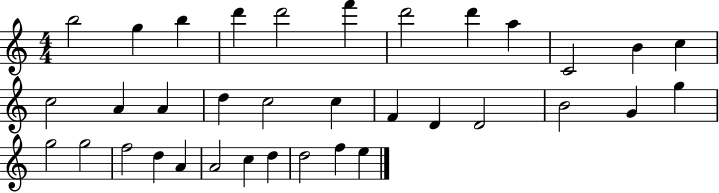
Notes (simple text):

B5/h G5/q B5/q D6/q D6/h F6/q D6/h D6/q A5/q C4/h B4/q C5/q C5/h A4/q A4/q D5/q C5/h C5/q F4/q D4/q D4/h B4/h G4/q G5/q G5/h G5/h F5/h D5/q A4/q A4/h C5/q D5/q D5/h F5/q E5/q